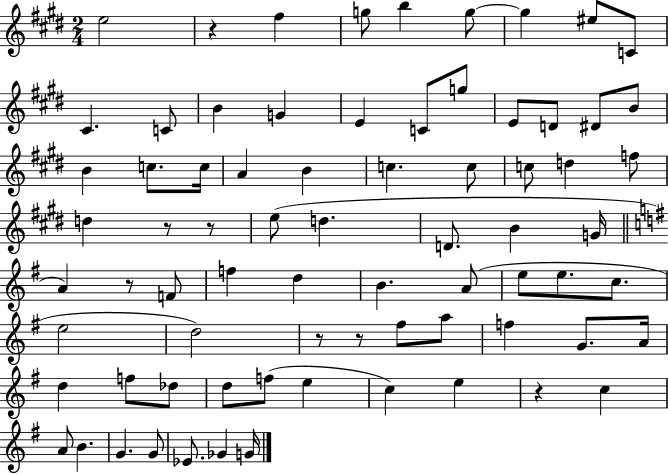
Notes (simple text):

E5/h R/q F#5/q G5/e B5/q G5/e G5/q E#5/e C4/e C#4/q. C4/e B4/q G4/q E4/q C4/e G5/e E4/e D4/e D#4/e B4/e B4/q C5/e. C5/s A4/q B4/q C5/q. C5/e C5/e D5/q F5/e D5/q R/e R/e E5/e D5/q. D4/e. B4/q G4/s A4/q R/e F4/e F5/q D5/q B4/q. A4/e E5/e E5/e. C5/e. E5/h D5/h R/e R/e F#5/e A5/e F5/q G4/e. A4/s D5/q F5/e Db5/e D5/e F5/e E5/q C5/q E5/q R/q C5/q A4/e B4/q. G4/q. G4/e Eb4/e. Gb4/q G4/s